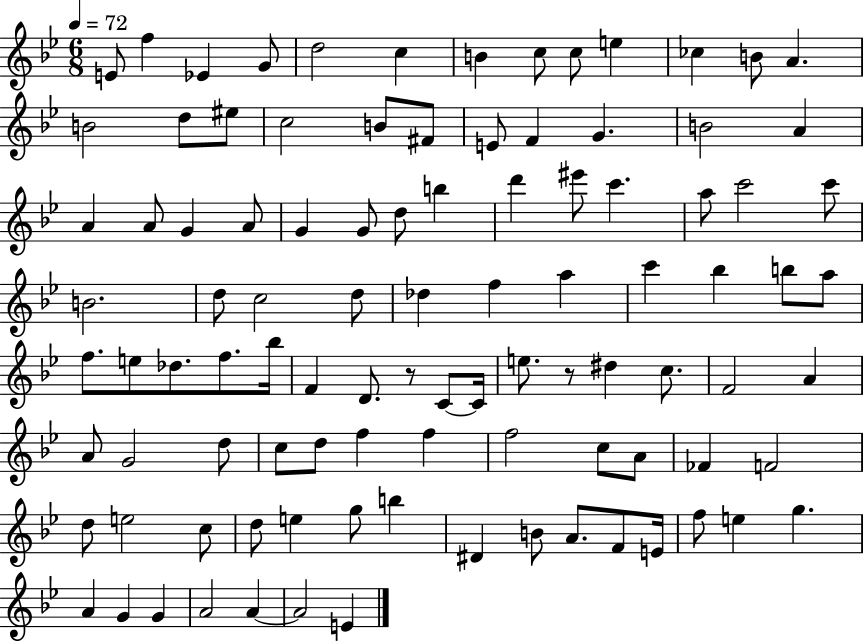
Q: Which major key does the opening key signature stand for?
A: Bb major